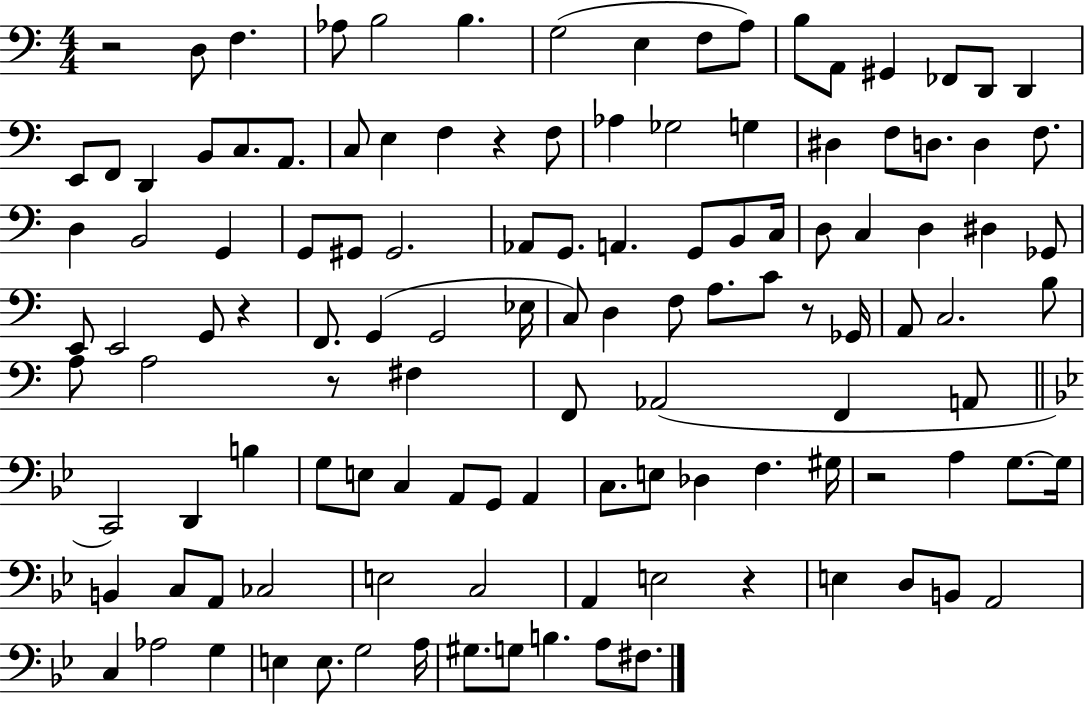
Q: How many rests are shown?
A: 7